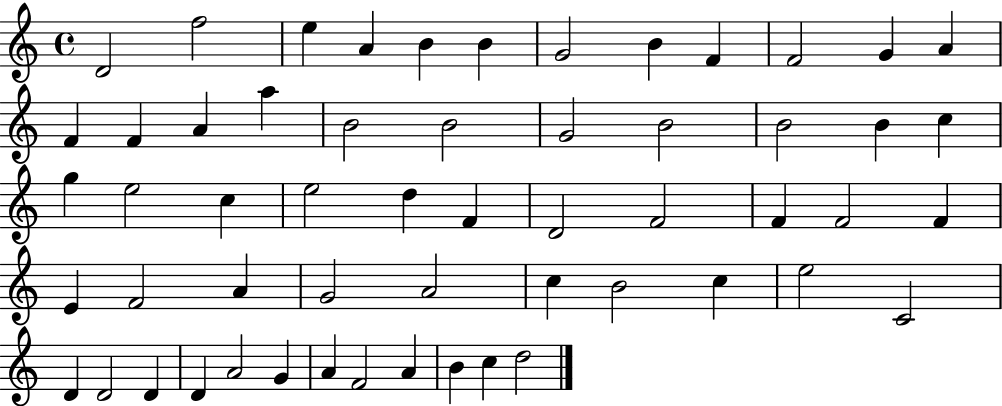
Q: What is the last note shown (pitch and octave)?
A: D5